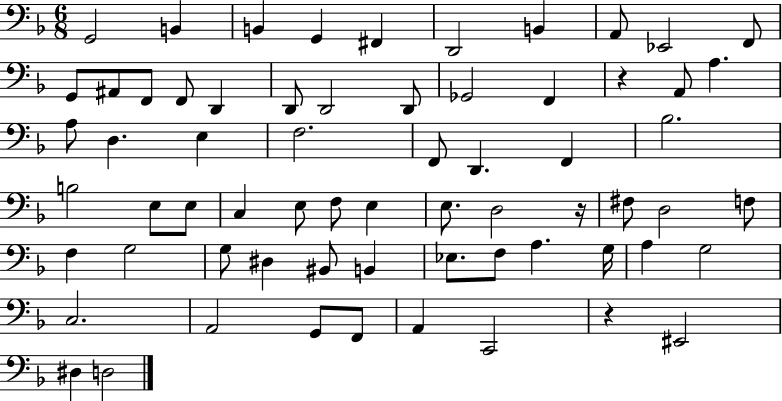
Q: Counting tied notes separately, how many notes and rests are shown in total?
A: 66